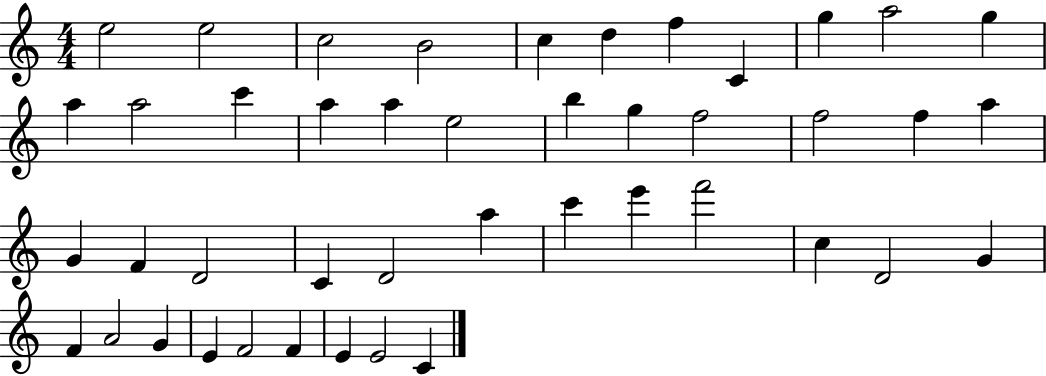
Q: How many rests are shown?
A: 0